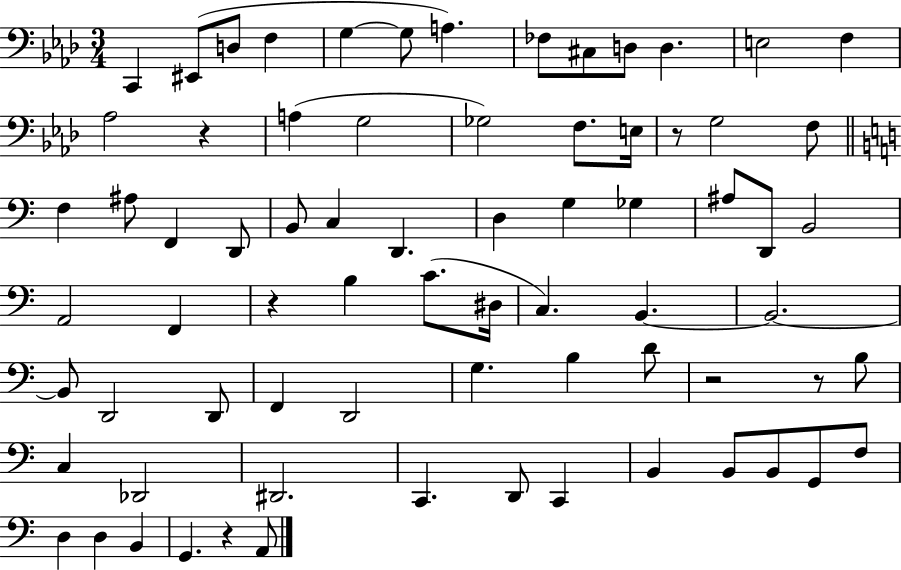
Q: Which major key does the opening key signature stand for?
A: Ab major